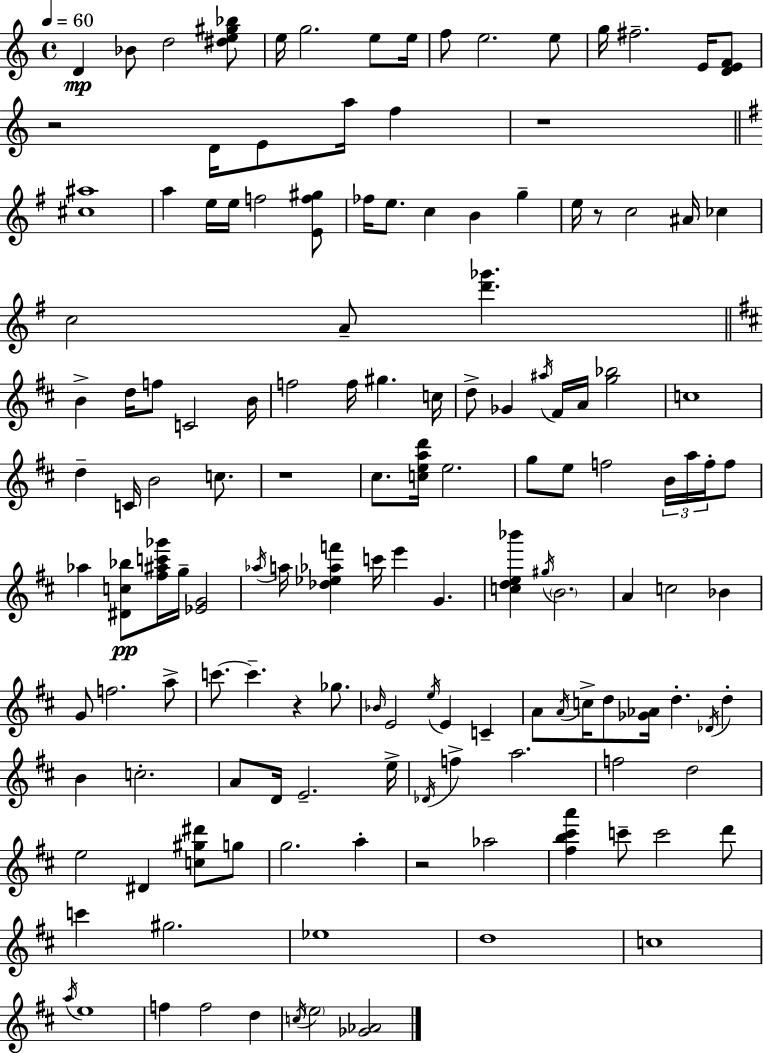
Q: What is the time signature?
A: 4/4